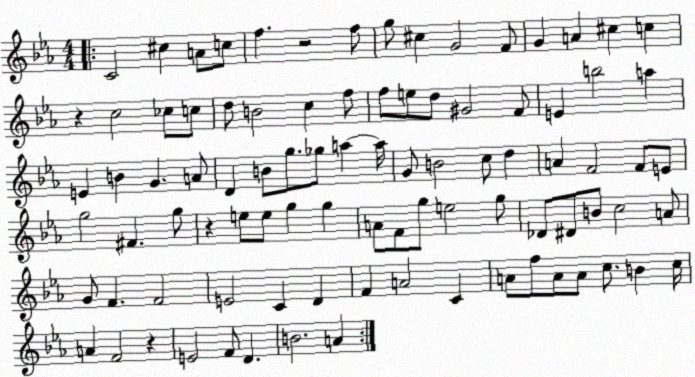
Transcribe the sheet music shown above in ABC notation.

X:1
T:
M:4/4
L:1/8
K:Eb
|: C4 ^c2 =A =c | f3 z4 f | g ^c2 G4 F | G2 =A2 ^c2 =c2 |
z2 c4 _c =c | d =B4 c2 f | f =e d ^G4 F | =E2 =b4 =a2 |
=E2 =B2 G3 =A | D2 =B g3/2 _g =a2- =a/2 | G =B4 c d2 | =A2 F4 F =E |
g4 ^F3 g | z2 =e =e g2 g2 | =A F g =e4 g | _D ^D =B c4 =A |
G F3 F4 | =E4 C2 D2 | F2 =A4 C2 | =A f =A =A c3/2 =B2 c/2 |
=A2 F4 z2 | =E4 F D3 | =B6 =A2 :|